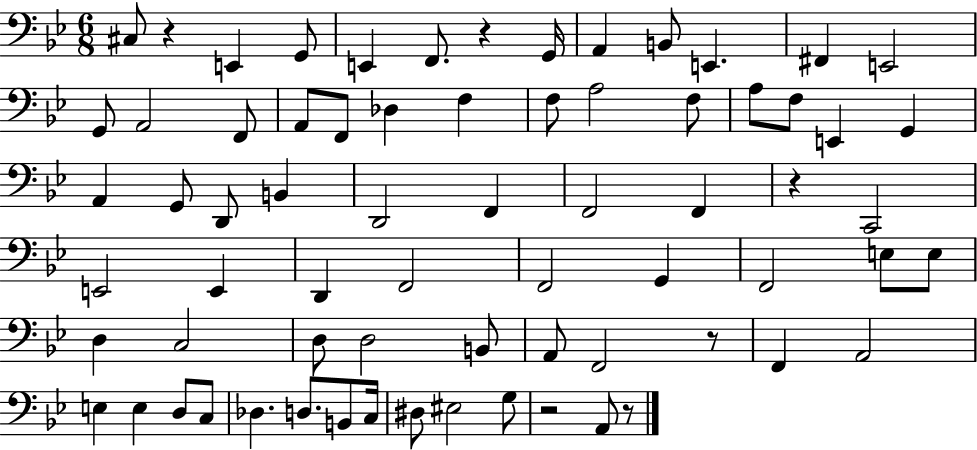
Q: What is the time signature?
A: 6/8